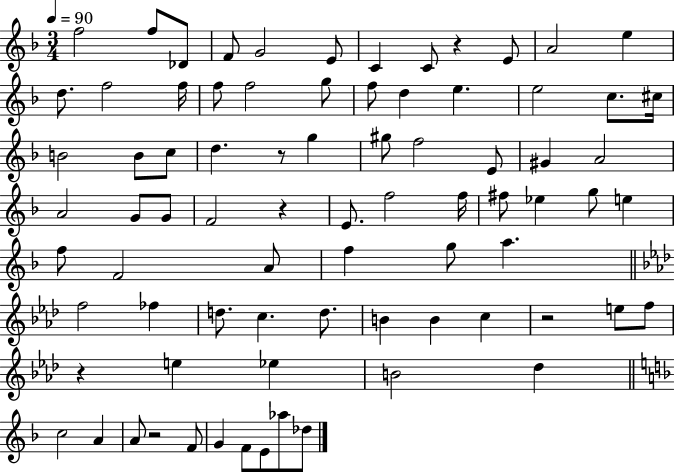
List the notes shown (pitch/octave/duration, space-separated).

F5/h F5/e Db4/e F4/e G4/h E4/e C4/q C4/e R/q E4/e A4/h E5/q D5/e. F5/h F5/s F5/e F5/h G5/e F5/e D5/q E5/q. E5/h C5/e. C#5/s B4/h B4/e C5/e D5/q. R/e G5/q G#5/e F5/h E4/e G#4/q A4/h A4/h G4/e G4/e F4/h R/q E4/e. F5/h F5/s F#5/e Eb5/q G5/e E5/q F5/e F4/h A4/e F5/q G5/e A5/q. F5/h Fb5/q D5/e. C5/q. D5/e. B4/q B4/q C5/q R/h E5/e F5/e R/q E5/q Eb5/q B4/h Db5/q C5/h A4/q A4/e R/h F4/e G4/q F4/e E4/e Ab5/e Db5/e